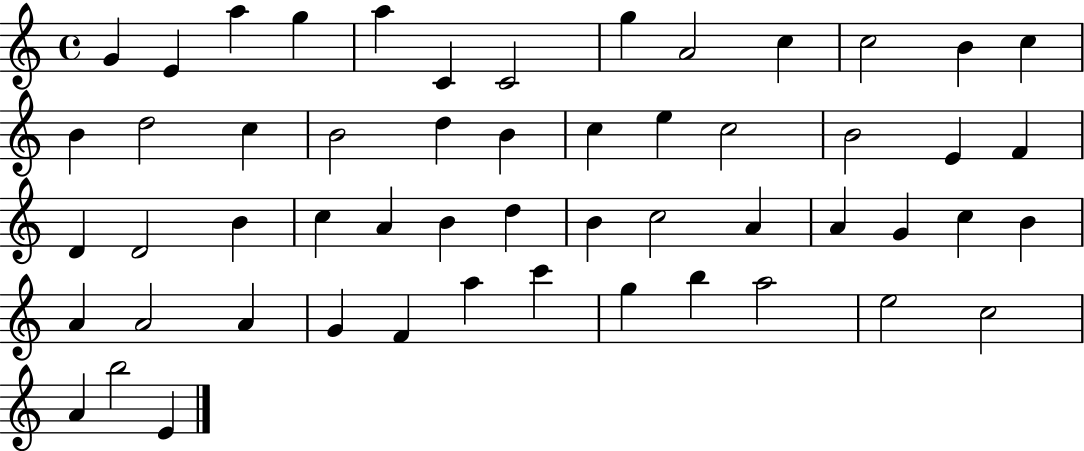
G4/q E4/q A5/q G5/q A5/q C4/q C4/h G5/q A4/h C5/q C5/h B4/q C5/q B4/q D5/h C5/q B4/h D5/q B4/q C5/q E5/q C5/h B4/h E4/q F4/q D4/q D4/h B4/q C5/q A4/q B4/q D5/q B4/q C5/h A4/q A4/q G4/q C5/q B4/q A4/q A4/h A4/q G4/q F4/q A5/q C6/q G5/q B5/q A5/h E5/h C5/h A4/q B5/h E4/q